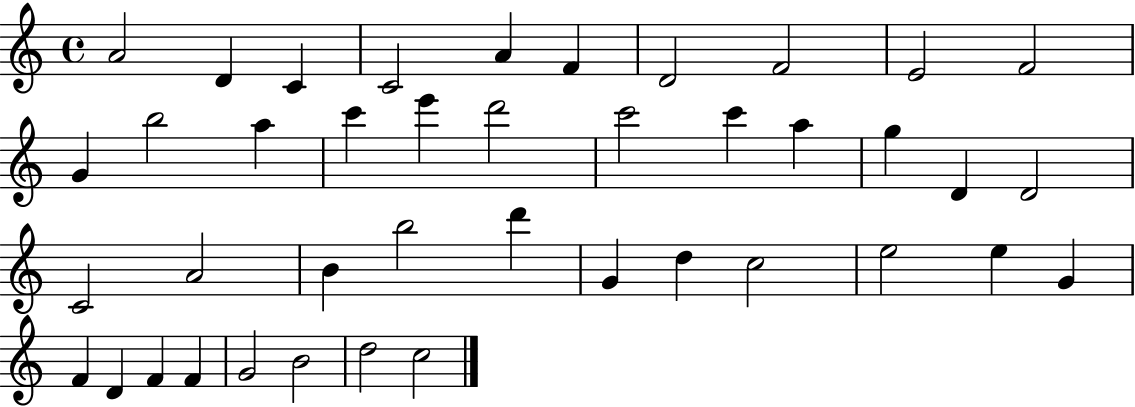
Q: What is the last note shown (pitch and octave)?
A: C5